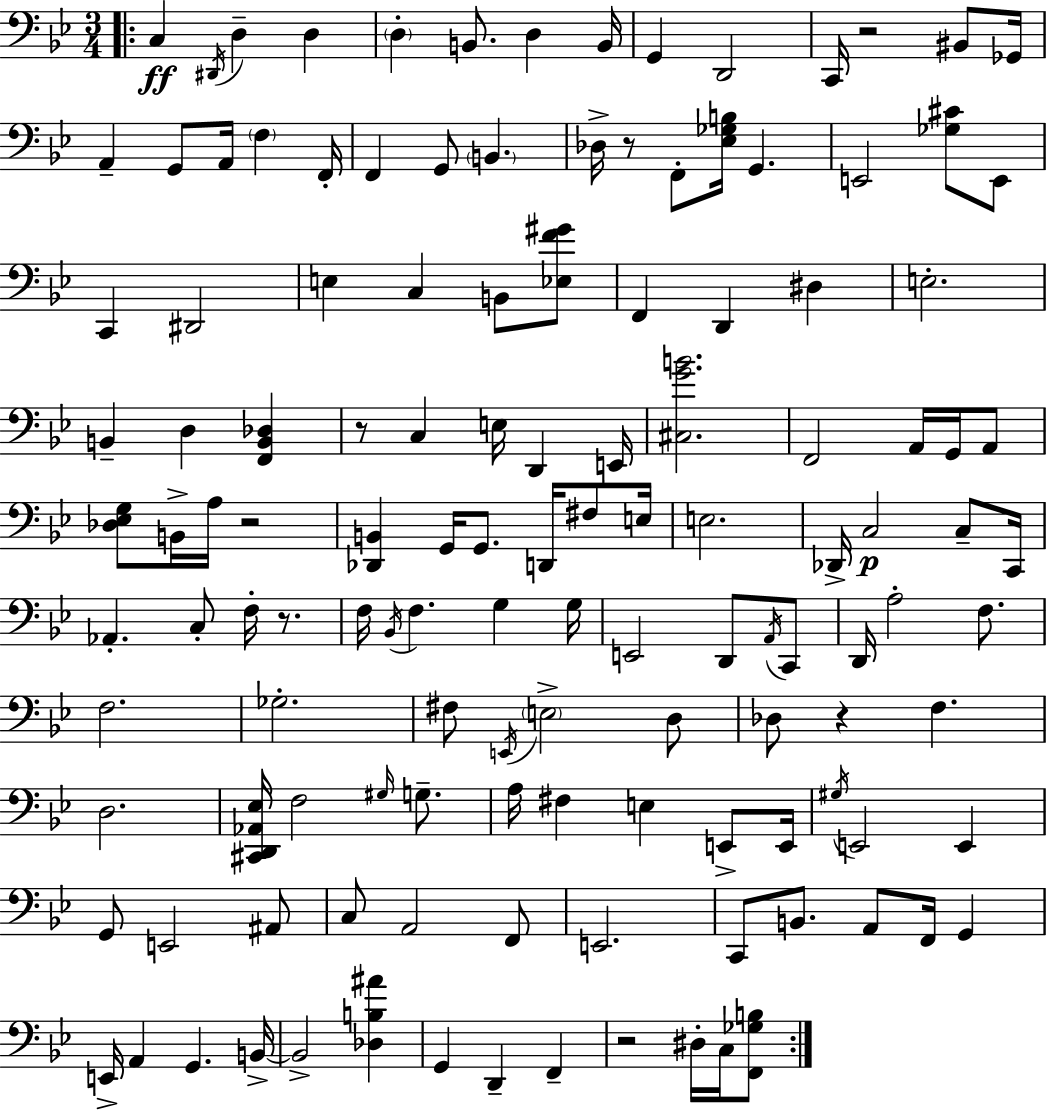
{
  \clef bass
  \numericTimeSignature
  \time 3/4
  \key bes \major
  \repeat volta 2 { \bar ".|:" c4\ff \acciaccatura { dis,16 } d4-- d4 | \parenthesize d4-. b,8. d4 b,16 | g,4 d,2 | c,16 r2 bis,8 ges,16 | \break a,4-- g,8 a,16 \parenthesize f4 f,16-. | f,4 g,8 \parenthesize b,4. | des16-> r8 f,8-. <ees ges b>16 g,4. | e,2 <ges cis'>8 e,8 | \break c,4 dis,2 | e4 c4 b,8 <ees f' gis'>8 | f,4 d,4 dis4 | e2.-. | \break b,4-- d4 <f, b, des>4 | r8 c4 e16 d,4 e,16 | <cis g' b'>2. | f,2 a,16 g,16 a,8 | \break <des ees g>8 b,16-> a16 r2 | <des, b,>4 g,16 g,8. d,16 fis8 e16 | e2. | des,16-> c2\p c8-- c,16 | \break aes,4.-. c8-. f16-. r8. | f16 \acciaccatura { bes,16 } f4. g4 g16 | e,2 d,8 \acciaccatura { a,16 } c,8 | d,16 a2-. f8. | \break f2. | ges2.-. | fis8 \acciaccatura { e,16 } \parenthesize e2-> d8 | des8 r4 f4. | \break d2. | <cis, d, aes, ees>16 f2 \grace { gis16 } g8.-- | a16 fis4 e4 e,8-> e,16 | \acciaccatura { gis16 } e,2 e,4 | \break g,8 e,2 ais,8 | c8 a,2 f,8 | e,2. | c,8 b,8. a,8 f,16 g,4 | \break e,16-> a,4 g,4. b,16->~ | b,2-> <des b ais'>4 | g,4 d,4-- f,4-- | r2 dis16-. c16 <f, ges b>8 | \break }
}